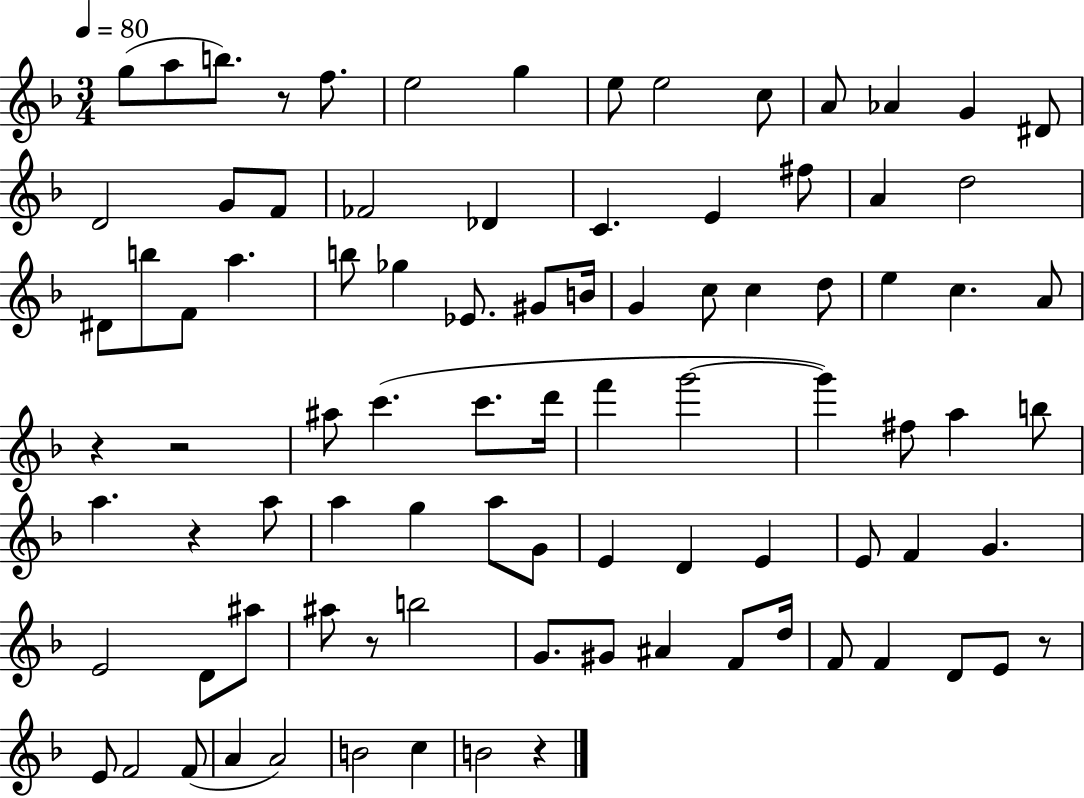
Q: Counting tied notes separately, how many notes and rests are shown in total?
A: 90